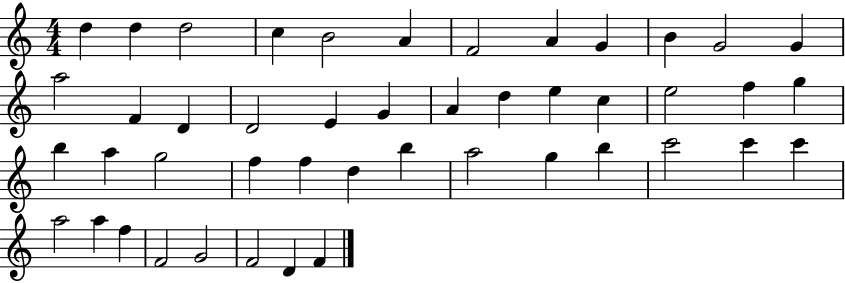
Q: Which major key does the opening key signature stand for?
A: C major